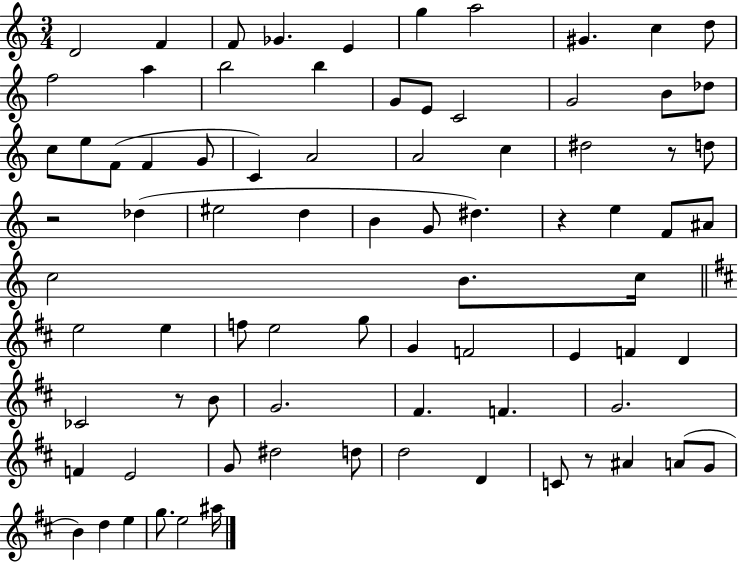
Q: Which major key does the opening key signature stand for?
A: C major